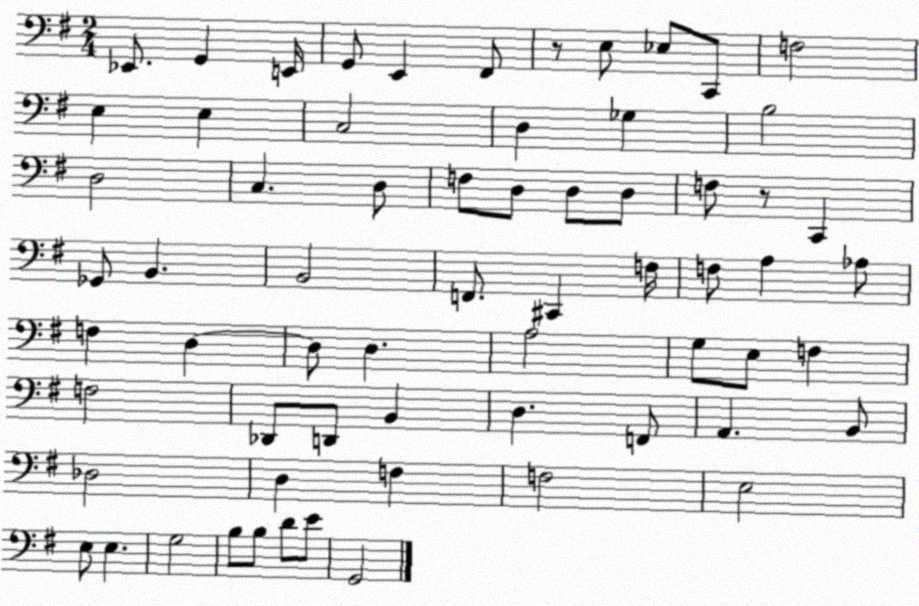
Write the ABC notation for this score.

X:1
T:
M:2/4
L:1/8
K:G clef=bass
_E,,3/2 G,,2 =E,,/2 | G,, E,,2 F,, | z E, _E, C,, | =F,4 |
E,2 E,2 | C,4 | D,2 _G,2 | B,4 |
D,4 | C,3 D, | =F, D, D, D, | =F, z C,,2 |
_G,, B,,3 | B,,4 | =F,,3/2 ^C,,2 =F,/2 | =F, A,2 _A, |
=F,2 D,2- | D, D,3 | A,4 | G, E, =F,2 |
=F,4 | _D,, =D,, B,,2 | D,3 =F,, | A,,3 B,, |
_D,4 | D,2 =F,2 | =F,4 | E,4 |
E, E,3 | G,4 | B, B, D E | G,,4 |]